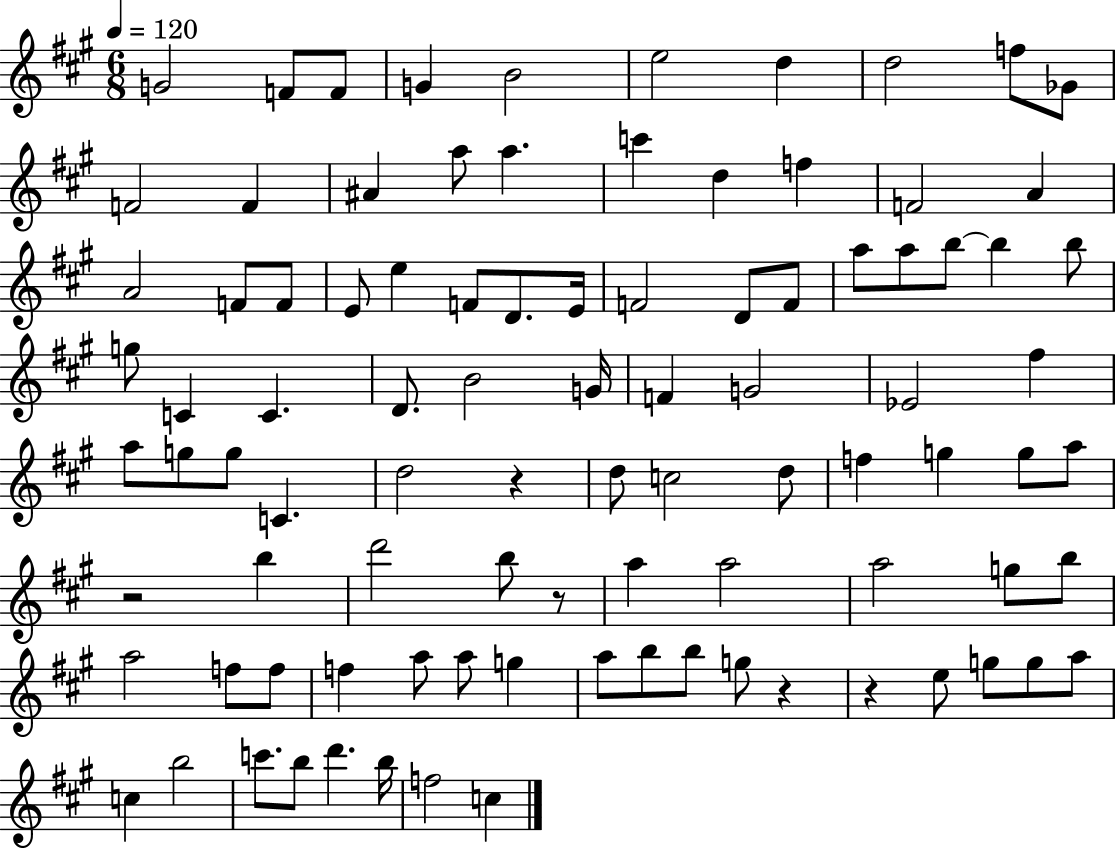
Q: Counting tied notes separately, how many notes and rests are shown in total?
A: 94